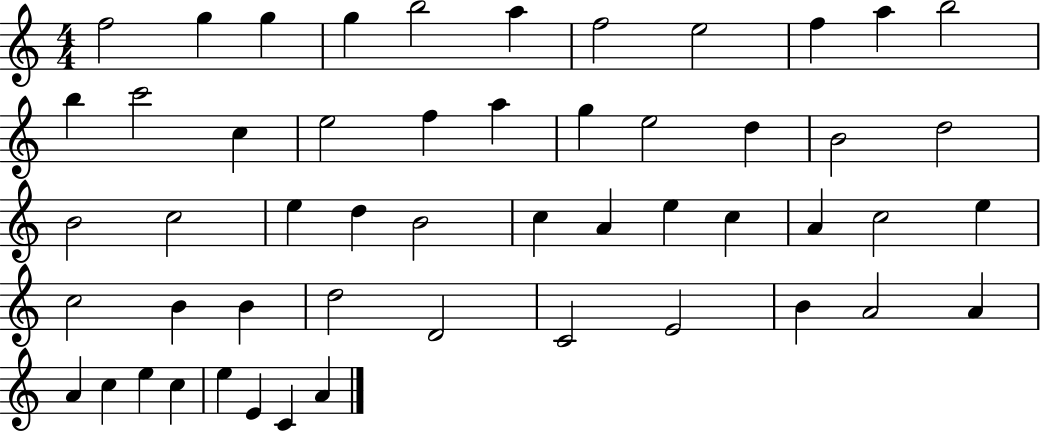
F5/h G5/q G5/q G5/q B5/h A5/q F5/h E5/h F5/q A5/q B5/h B5/q C6/h C5/q E5/h F5/q A5/q G5/q E5/h D5/q B4/h D5/h B4/h C5/h E5/q D5/q B4/h C5/q A4/q E5/q C5/q A4/q C5/h E5/q C5/h B4/q B4/q D5/h D4/h C4/h E4/h B4/q A4/h A4/q A4/q C5/q E5/q C5/q E5/q E4/q C4/q A4/q